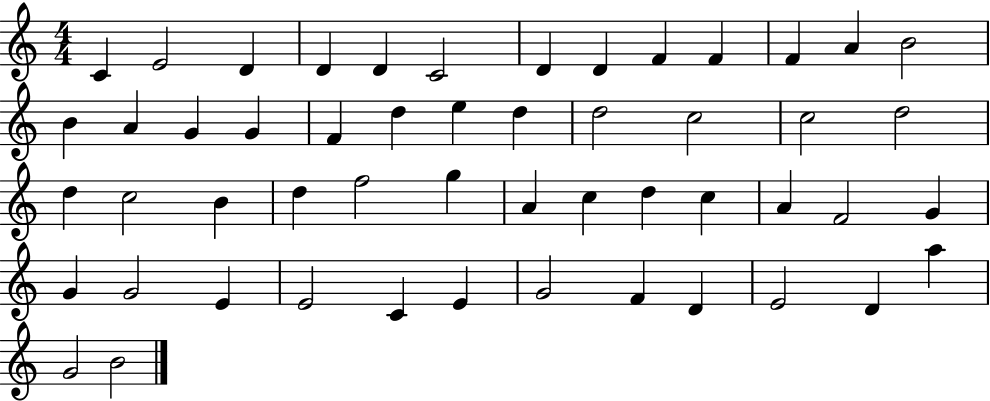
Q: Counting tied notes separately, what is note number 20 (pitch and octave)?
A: E5